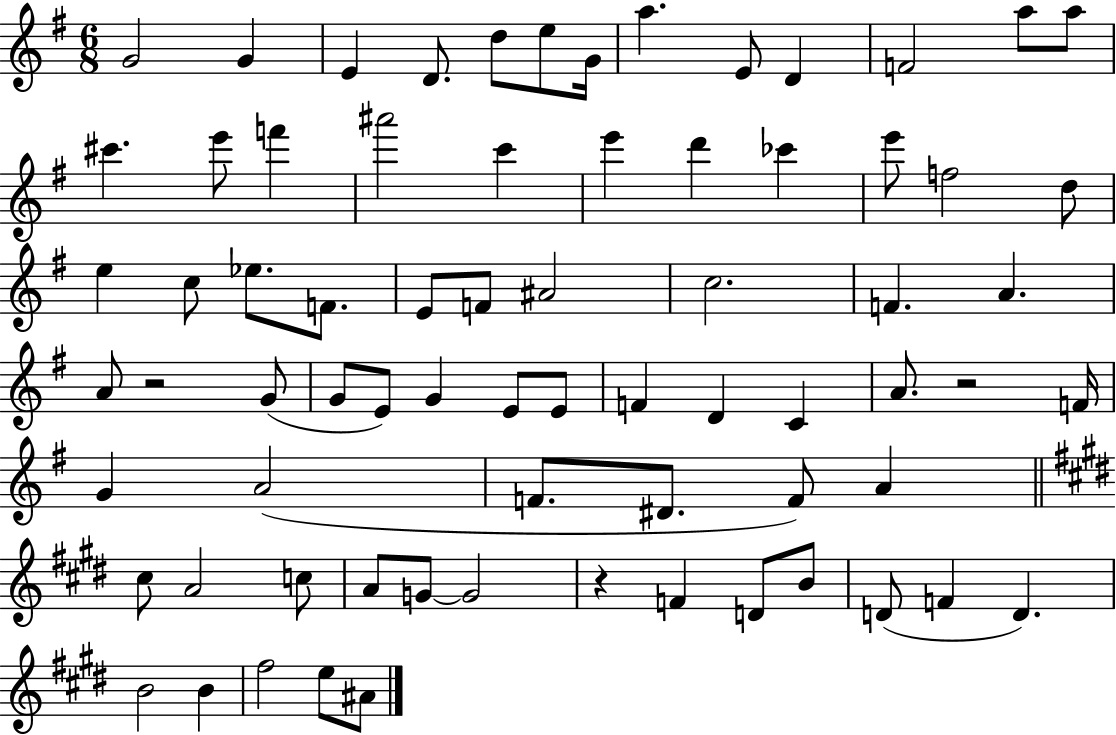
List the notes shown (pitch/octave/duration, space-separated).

G4/h G4/q E4/q D4/e. D5/e E5/e G4/s A5/q. E4/e D4/q F4/h A5/e A5/e C#6/q. E6/e F6/q A#6/h C6/q E6/q D6/q Cb6/q E6/e F5/h D5/e E5/q C5/e Eb5/e. F4/e. E4/e F4/e A#4/h C5/h. F4/q. A4/q. A4/e R/h G4/e G4/e E4/e G4/q E4/e E4/e F4/q D4/q C4/q A4/e. R/h F4/s G4/q A4/h F4/e. D#4/e. F4/e A4/q C#5/e A4/h C5/e A4/e G4/e G4/h R/q F4/q D4/e B4/e D4/e F4/q D4/q. B4/h B4/q F#5/h E5/e A#4/e